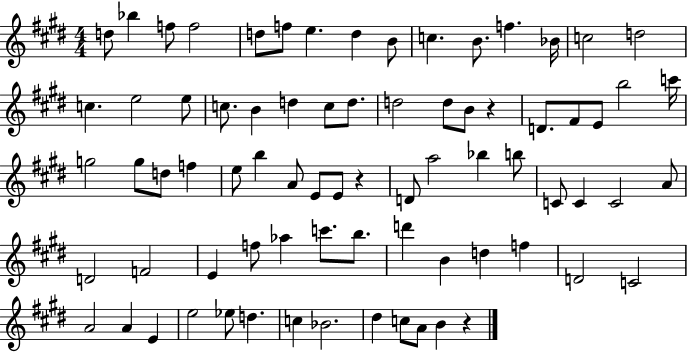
X:1
T:
M:4/4
L:1/8
K:E
=d _b2 =f =f4 | =d =f e3 =d2 B | =c3 B3/2 =f3 _B/2 | =c4 =d4 |
=c3 e4 e | =c3/2 B2 =d2 =c =d3/2 | =d4 =d B z2 | =D3/2 F E b4 =c'/2 |
=g4 =g =d =f2 | e b2 A E E z2 | =D a4 _b2 =b | =C =C2 =C4 A |
=D4 =F4 | E2 =f _a2 =c'3/2 b3/2 | =d'2 B2 =d2 =f2 | =D4 =C4 |
A4 A2 E2 | e4 _e =d3 | =c2 _B6 | d2 =c A B2 z2 |]